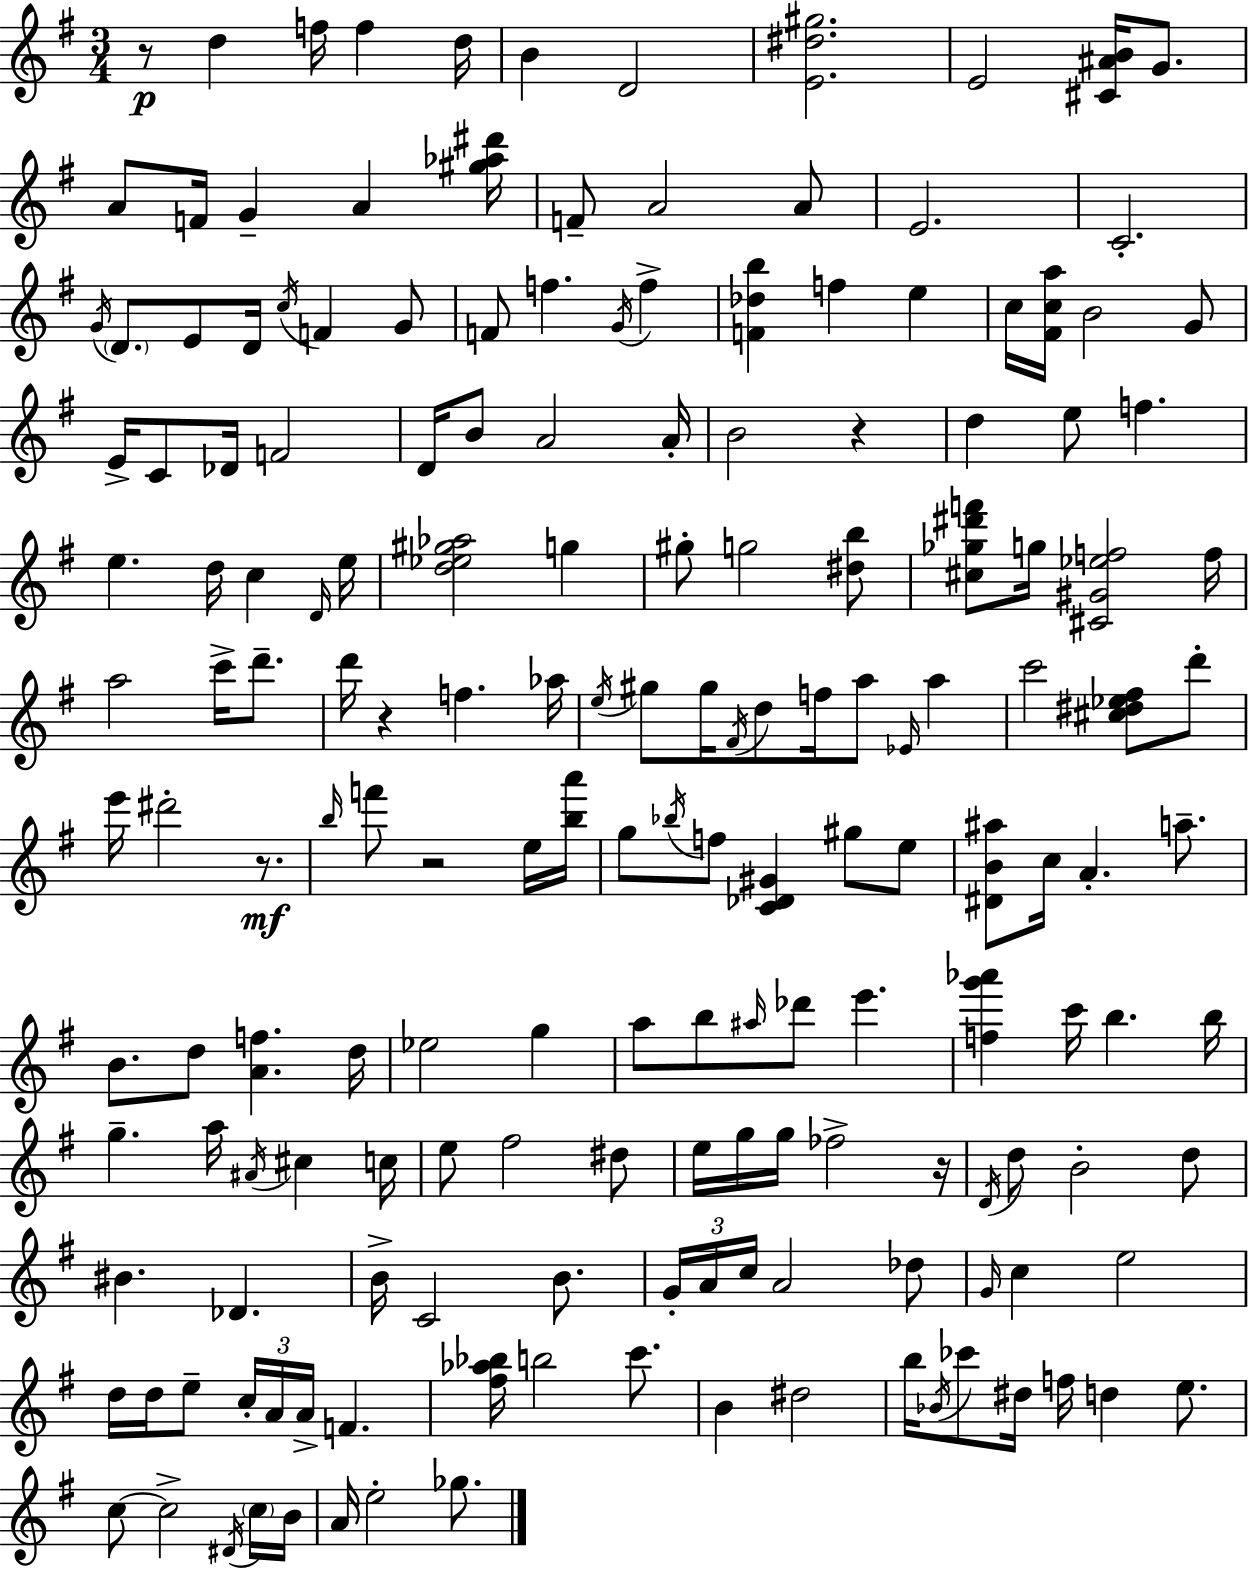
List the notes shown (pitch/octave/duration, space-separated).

R/e D5/q F5/s F5/q D5/s B4/q D4/h [E4,D#5,G#5]/h. E4/h [C#4,A#4,B4]/s G4/e. A4/e F4/s G4/q A4/q [G#5,Ab5,D#6]/s F4/e A4/h A4/e E4/h. C4/h. {G4/s} D4/e. E4/e D4/s {C5/s} F4/q G4/e F4/e F5/q. {G4/s} F5/q [F4,Db5,B5]/q F5/q E5/q C5/s [F#4,C5,A5]/s B4/h G4/e E4/s C4/e Db4/s F4/h D4/s B4/e A4/h A4/s B4/h R/q D5/q E5/e F5/q. E5/q. D5/s C5/q {D4/s} E5/s [D5,Eb5,G#5,Ab5]/h G5/q G#5/e G5/h [D#5,B5]/e [C#5,Gb5,D#6,F6]/e G5/s [C#4,G#4,Eb5,F5]/h F5/s A5/h C6/s D6/e. D6/s R/q F5/q. Ab5/s {E5/s} G#5/e G#5/s {F#4/s} D5/e F5/s A5/e {Eb4/s} A5/q C6/h [C#5,D#5,Eb5,F#5]/e D6/e E6/s D#6/h R/e. {B5/s} F6/e R/h E5/s [B5,A6]/s G5/e {Bb5/s} F5/e [C4,Db4,G#4]/q G#5/e E5/e [D#4,B4,A#5]/e C5/s A4/q. A5/e. B4/e. D5/e [A4,F5]/q. D5/s Eb5/h G5/q A5/e B5/e {A#5/s} Db6/e E6/q. [F5,G6,Ab6]/q C6/s B5/q. B5/s G5/q. A5/s {A#4/s} C#5/q C5/s E5/e F#5/h D#5/e E5/s G5/s G5/s Fb5/h R/s {D4/s} D5/e B4/h D5/e B#4/q. Db4/q. B4/s C4/h B4/e. 3(G4/s A4/s C5/s) A4/h Db5/e {G4/s} C5/q E5/h D5/s D5/s E5/e 3(C5/s A4/s A4/s) F4/q. [F#5,Ab5,Bb5]/s B5/h C6/e. B4/q D#5/h B5/s {Bb4/s} Cb6/e D#5/s F5/s D5/q E5/e. C5/e C5/h {D#4/s} C5/s B4/s A4/s E5/h Gb5/e.